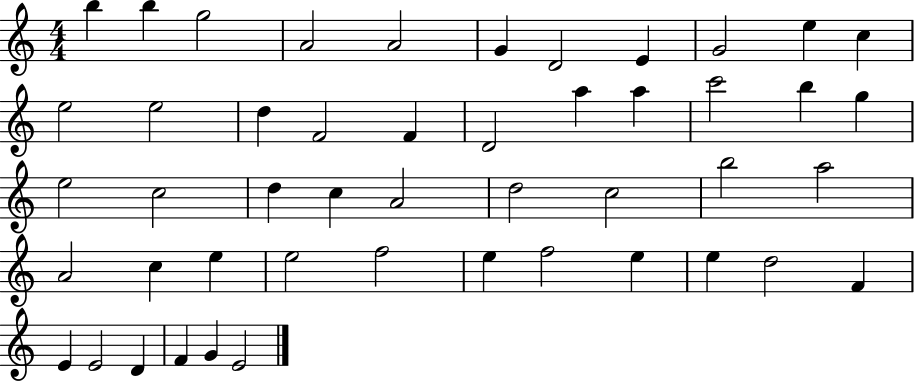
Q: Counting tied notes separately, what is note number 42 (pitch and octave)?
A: F4